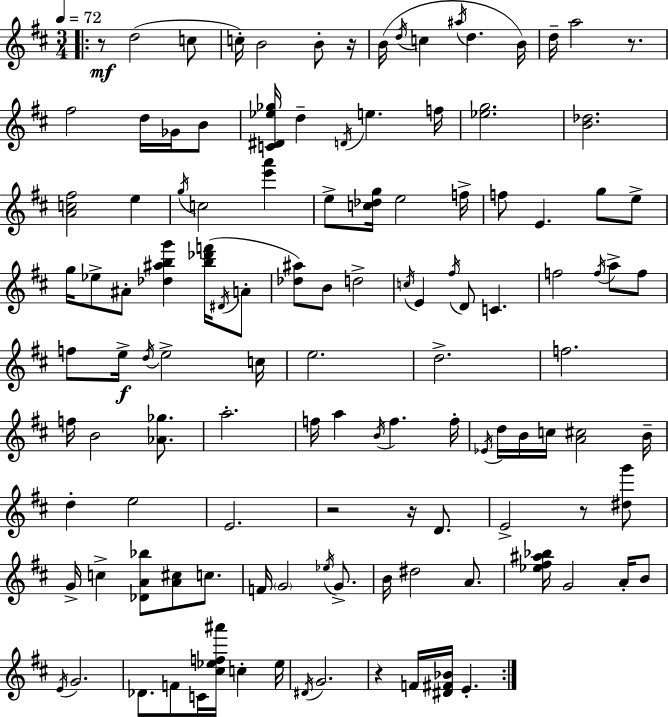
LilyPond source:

{
  \clef treble
  \numericTimeSignature
  \time 3/4
  \key d \major
  \tempo 4 = 72
  \repeat volta 2 { \bar ".|:" r8\mf d''2( c''8 | c''16-.) b'2 b'8-. r16 | b'16( \acciaccatura { d''16 } c''4 \acciaccatura { ais''16 } d''4. b'16) | d''16-- a''2 r8. | \break fis''2 d''16 ges'16 b'8 | <c' dis' ees'' ges''>16 d''4-- \acciaccatura { d'16 } e''4. f''16 | <ees'' g''>2. | <b' des''>2. | \break <a' c'' fis''>2 e''4 | \acciaccatura { g''16 } c''2 <e''' a'''>4 | e''8-> <c'' des'' g''>16 e''2 f''16-> | f''8 e'4. g''8 e''8-> | \break g''16 ees''8-> ais'8-. <des'' ais'' b'' g'''>4 <b'' des''' f'''>16( \acciaccatura { dis'16 } a'8-. | <des'' ais''>8) b'8 d''2-> | \acciaccatura { c''16 } e'4 \acciaccatura { fis''16 } d'8 c'4. | f''2 \acciaccatura { f''16 } a''8-> f''8 | \break f''8 e''16->\f \acciaccatura { d''16 } e''2-> c''16 | e''2. | d''2.-> | f''2. | \break f''16 b'2 <aes' ges''>8. | a''2.-. | f''16 a''4 \acciaccatura { b'16 } f''4. f''16-. | \acciaccatura { ees'16 } d''16 b'16 c''16 <a' cis''>2 b'16-- | \break d''4-. e''2 | e'2. | r2 r16 d'8. | e'2-> r8 <dis'' g'''>8 | \break g'16-> c''4-> <des' a' bes''>8 <a' cis''>8 c''8. | f'16 \parenthesize g'2 \acciaccatura { ees''16 } g'8.-> | b'16 dis''2 a'8. | <ees'' fis'' ais'' bes''>16 g'2 a'16-. b'8 | \break \acciaccatura { e'16 } g'2. | des'8. f'8 c'16 <cis'' ees'' f'' ais'''>16 c''4-. ees''16 | \acciaccatura { dis'16 } g'2. | r4 f'16 <dis' fis' bes'>16 e'4.-. | \break }
}